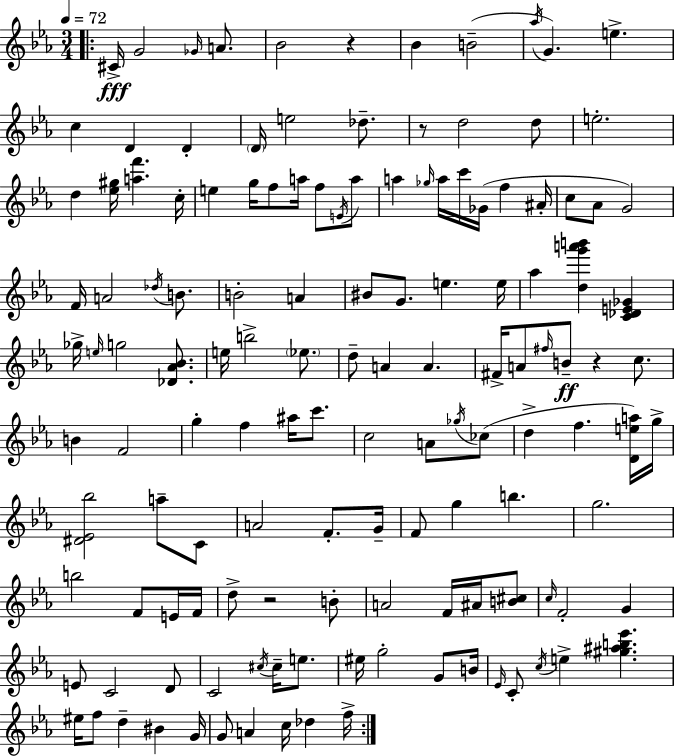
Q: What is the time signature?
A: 3/4